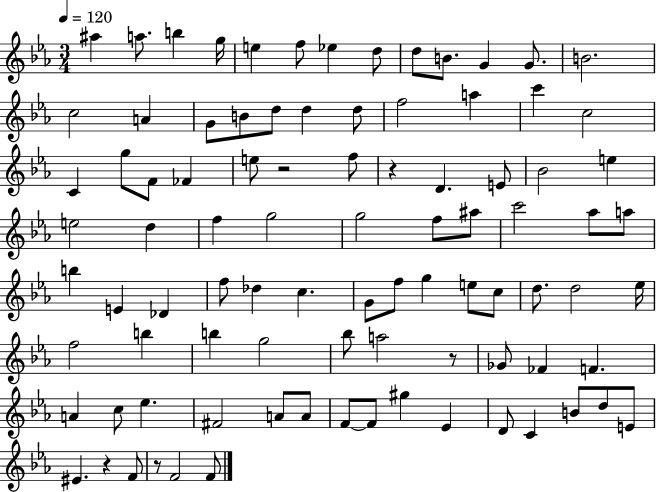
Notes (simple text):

A#5/q A5/e. B5/q G5/s E5/q F5/e Eb5/q D5/e D5/e B4/e. G4/q G4/e. B4/h. C5/h A4/q G4/e B4/e D5/e D5/q D5/e F5/h A5/q C6/q C5/h C4/q G5/e F4/e Fb4/q E5/e R/h F5/e R/q D4/q. E4/e Bb4/h E5/q E5/h D5/q F5/q G5/h G5/h F5/e A#5/e C6/h Ab5/e A5/e B5/q E4/q Db4/q F5/e Db5/q C5/q. G4/e F5/e G5/q E5/e C5/e D5/e. D5/h Eb5/s F5/h B5/q B5/q G5/h Bb5/e A5/h R/e Gb4/e Fb4/q F4/q. A4/q C5/e Eb5/q. F#4/h A4/e A4/e F4/e F4/e G#5/q Eb4/q D4/e C4/q B4/e D5/e E4/e E#4/q. R/q F4/e R/e F4/h F4/e